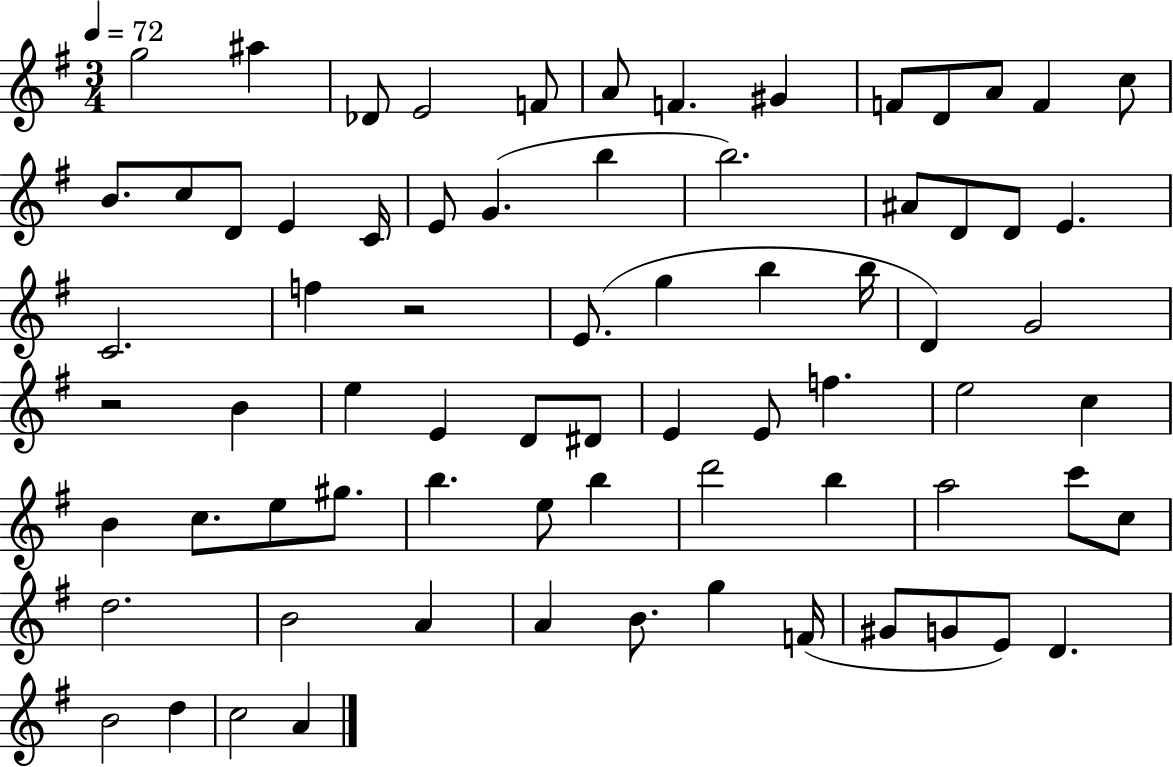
X:1
T:
M:3/4
L:1/8
Q:1/4=72
K:G
g4 ^a2 | _D E4 =F | A =F3 ^G2 | =F D A =F2 c |
B3/2 c D E2 C/2 | E (G3 b2 | b6) | ^A D D E3 |
C6 | =f2 z4 | (E3/2 g2 b2 b/2 | D2) G4 |
z4 B2 | e2 E2 D ^D | E2 E =f3 | e4 c2 |
B2 c3/2 e ^g3/2 | b3 e b2 | d'4 b2 | a4 c' c |
d6 | B4 A2 | A2 B3/2 g2 (=F/2 | ^G =G E) D3 |
B4 d2 | c4 A2 |]